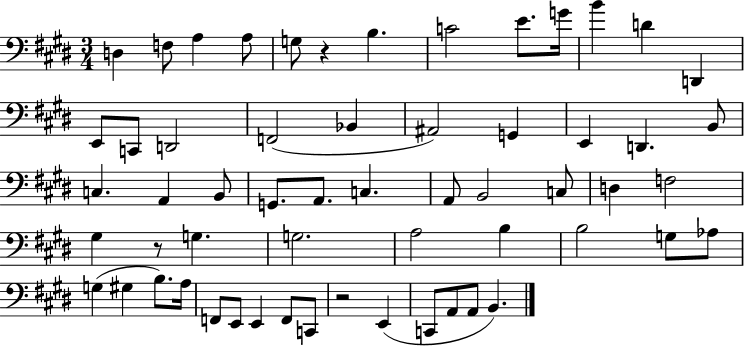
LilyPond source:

{
  \clef bass
  \numericTimeSignature
  \time 3/4
  \key e \major
  d4 f8 a4 a8 | g8 r4 b4. | c'2 e'8. g'16 | b'4 d'4 d,4 | \break e,8 c,8 d,2 | f,2( bes,4 | ais,2) g,4 | e,4 d,4. b,8 | \break c4. a,4 b,8 | g,8. a,8. c4. | a,8 b,2 c8 | d4 f2 | \break gis4 r8 g4. | g2. | a2 b4 | b2 g8 aes8 | \break g4( gis4 b8.) a16 | f,8 e,8 e,4 f,8 c,8 | r2 e,4( | c,8 a,8 a,8 b,4.) | \break \bar "|."
}